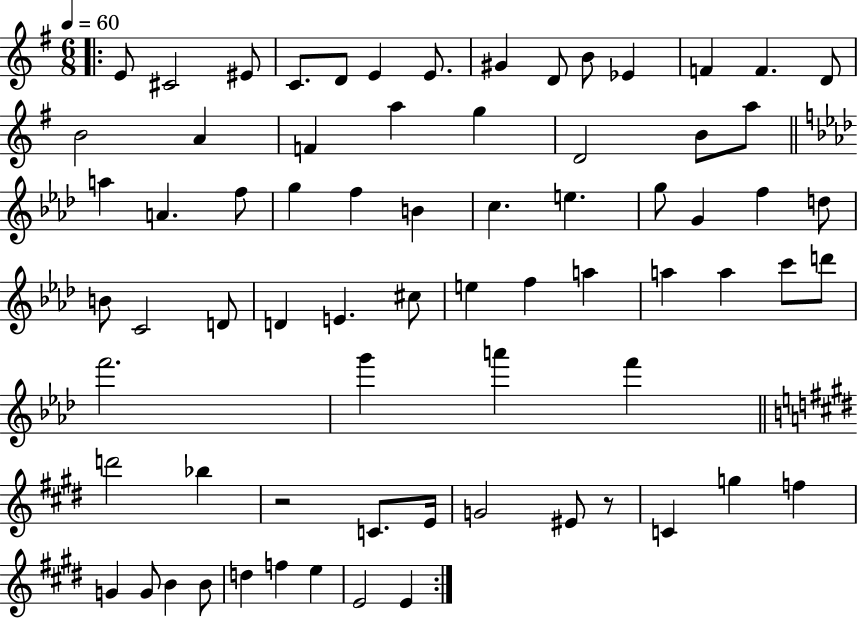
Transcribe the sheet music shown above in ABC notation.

X:1
T:
M:6/8
L:1/8
Q:1/4=60
K:G
|: E ^C4 ^E | C3/2 D E2 E3/2 | ^G2 D B _E2 | =F2 =F3 D |
B4 A2 | =F2 a2 g2 | D4 B a ||
K:Ab
=a2 =A3 f | g2 f2 =B2 | c3 =e3 | g G2 f2 =d |
=B C4 =D | =D2 =E3 ^c | =e2 f2 =a2 | =a2 =a2 c' =d' |
f'6 | g'2 =a'2 f'2 ||
K:E
=d'4 _b2 | z4 =C3/2 E/2 | =G4 ^E z | =C2 =g2 =f2 |
=G2 =G B2 B | =d2 =f2 e2 | E4 E2 :|